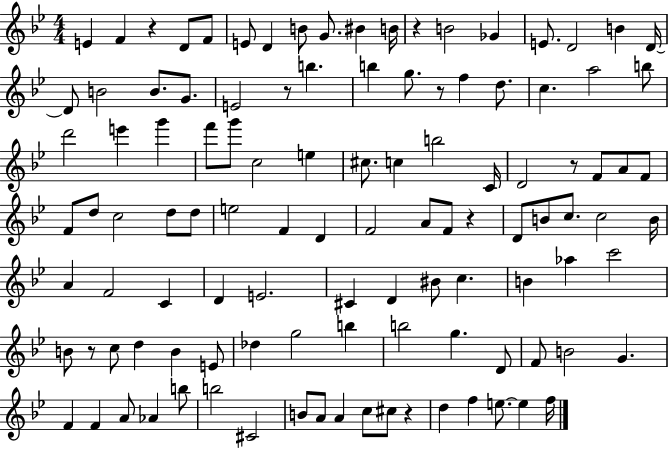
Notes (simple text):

E4/q F4/q R/q D4/e F4/e E4/e D4/q B4/e G4/e. B#4/q B4/s R/q B4/h Gb4/q E4/e. D4/h B4/q D4/s D4/e B4/h B4/e. G4/e. E4/h R/e B5/q. B5/q G5/e. R/e F5/q D5/e. C5/q. A5/h B5/e D6/h E6/q G6/q F6/e G6/e C5/h E5/q C#5/e. C5/q B5/h C4/s D4/h R/e F4/e A4/e F4/e F4/e D5/e C5/h D5/e D5/e E5/h F4/q D4/q F4/h A4/e F4/e R/q D4/e B4/e C5/e. C5/h B4/s A4/q F4/h C4/q D4/q E4/h. C#4/q D4/q B#4/e C5/q. B4/q Ab5/q C6/h B4/e R/e C5/e D5/q B4/q E4/e Db5/q G5/h B5/q B5/h G5/q. D4/e F4/e B4/h G4/q. F4/q F4/q A4/e Ab4/q B5/e B5/h C#4/h B4/e A4/e A4/q C5/e C#5/e R/q D5/q F5/q E5/e. E5/q F5/s